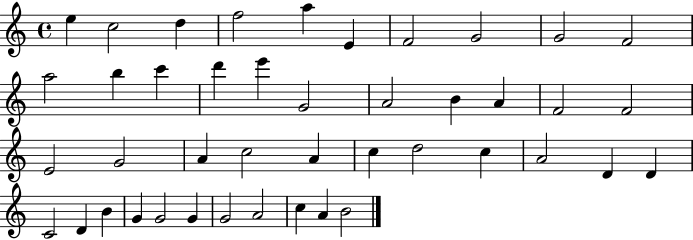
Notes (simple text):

E5/q C5/h D5/q F5/h A5/q E4/q F4/h G4/h G4/h F4/h A5/h B5/q C6/q D6/q E6/q G4/h A4/h B4/q A4/q F4/h F4/h E4/h G4/h A4/q C5/h A4/q C5/q D5/h C5/q A4/h D4/q D4/q C4/h D4/q B4/q G4/q G4/h G4/q G4/h A4/h C5/q A4/q B4/h